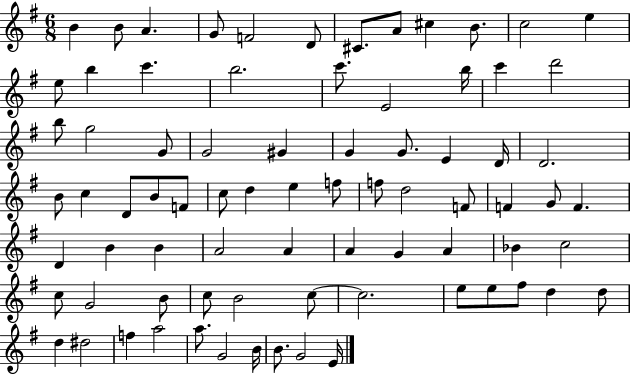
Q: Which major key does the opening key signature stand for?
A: G major